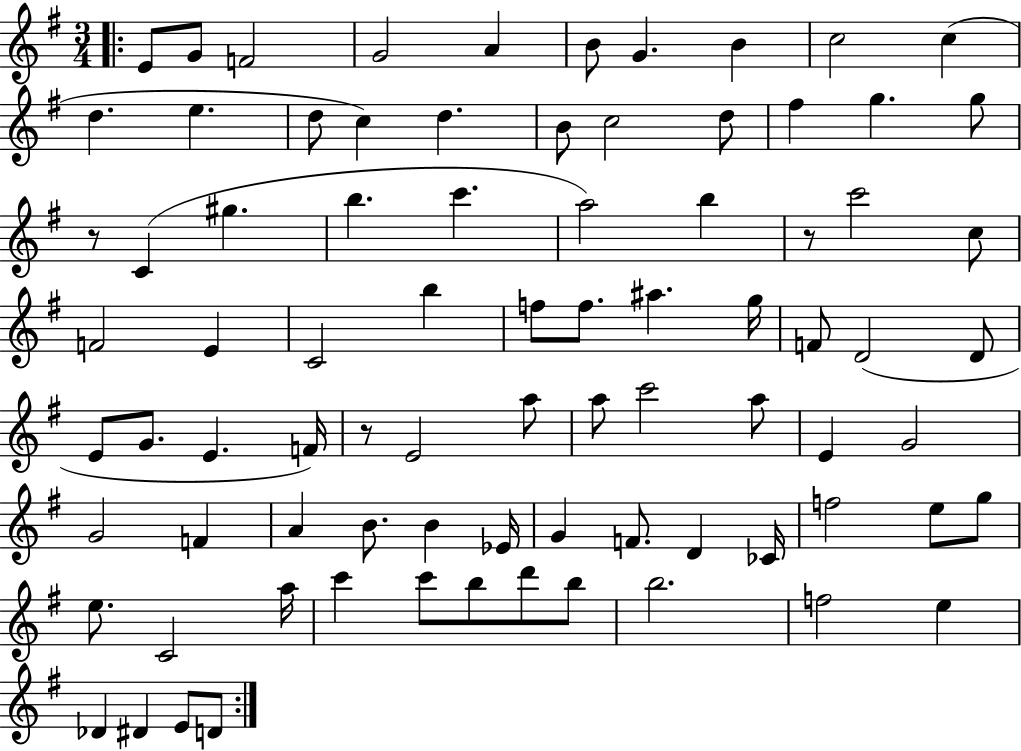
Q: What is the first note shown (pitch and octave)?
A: E4